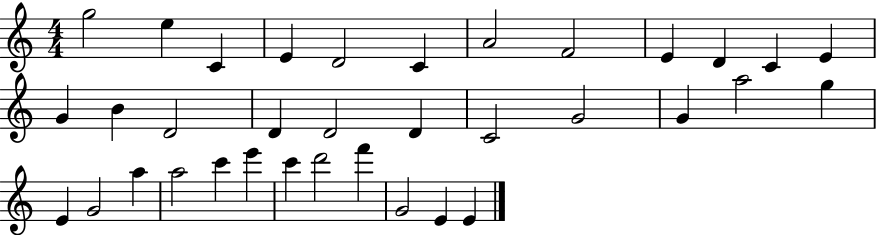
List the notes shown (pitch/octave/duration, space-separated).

G5/h E5/q C4/q E4/q D4/h C4/q A4/h F4/h E4/q D4/q C4/q E4/q G4/q B4/q D4/h D4/q D4/h D4/q C4/h G4/h G4/q A5/h G5/q E4/q G4/h A5/q A5/h C6/q E6/q C6/q D6/h F6/q G4/h E4/q E4/q